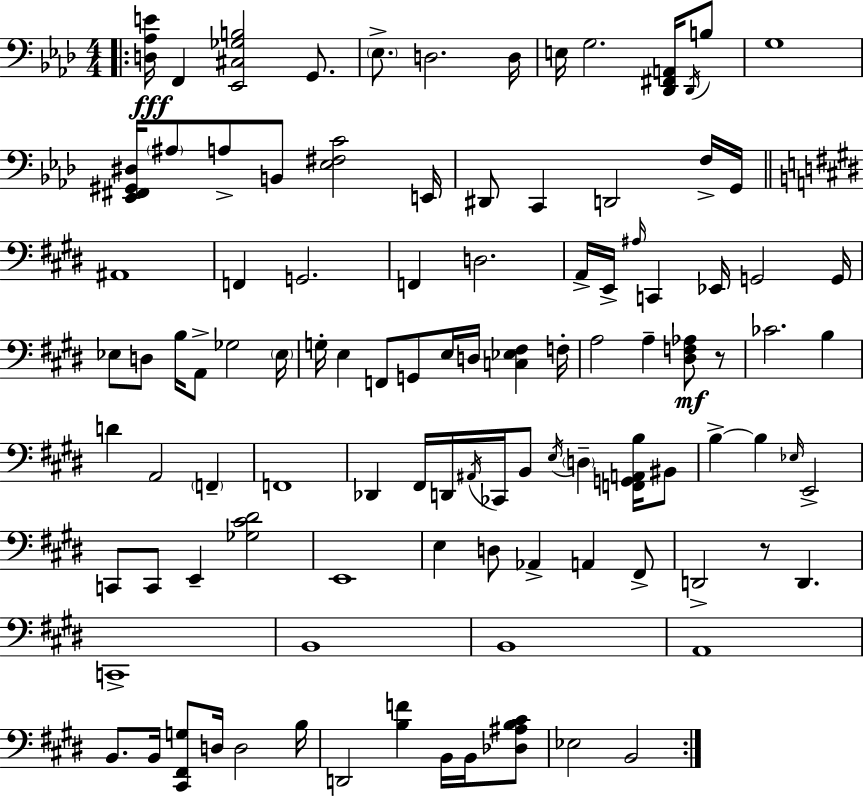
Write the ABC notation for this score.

X:1
T:
M:4/4
L:1/8
K:Fm clef=bass
|: !fff![=D,A,=E]/2 F,,2 [_E,,^C,_G,=B,]4 =G,,3/2 | !accent!E,3/2 =D,6 =D,/2 | =E,/2 G,6 [D,,^F,,=A,,]/2 {/D,,/2} =B, | G,8 |
[E,,^F,,^G,,^D,]/2 ^A, !accent!=A, =B,, [E,^F,C]4 =E,,/2 | ^D,, C,,2 =D,,4 !accent!F,/2 G,,/2 ||
K:E clef=bass
^A,,8 | =F,,2 =G,,6 | =F,,2 =D,6 | !accent!A,,/2 !accent!E,,/2 {^A,/2} =C,,2 _E,,/2 =G,,4 =G,,/2 |
_E, =D, B,/2 !accent!A,, _G,4 _E,/2 | .=G,/2 E,2 =F,, =G,, E,/2 =D,/2 [=C,_E,^F,]2 .=F,/2 | A,4 !tenuto!A,2 !mf![D,=F,_A,] z | _C6 B,2 |
=D2 A,,4 !tenuto!=F,,2 | =F,,8 | _D,,2 F,,/2 =D,,/2 {/^A,,/2} _C,,/2 B,, {/E,/2} !tenuto!=D,2 [=F,,=G,,=A,,B,]/2 ^B,, | !accent!B,2- B,2 {_E,/2} !accent!=E,,4 |
=C,, =C,, !tenuto!E,,2 [_G,^CD]4 | E,,8 | E,2 =D, !accent!_A,,2 =A,,2 !accent!F,, | !accent!=D,,4 z =D,,3 |
!accent!=C,,8 | B,,8 | B,,8 | A,,8 |
B,,3/2 B,,/2 [C,,F,,=G,] =D,/2 =D,4 B,/2 | =D,,4 [B,=F]2 B,,/2 B,,/2 [_D,^A,B,C] | _E,4 B,,4 :|